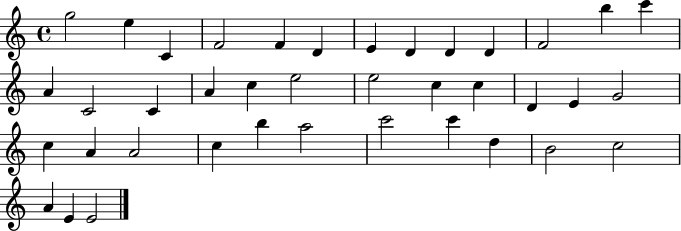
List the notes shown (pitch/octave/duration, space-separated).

G5/h E5/q C4/q F4/h F4/q D4/q E4/q D4/q D4/q D4/q F4/h B5/q C6/q A4/q C4/h C4/q A4/q C5/q E5/h E5/h C5/q C5/q D4/q E4/q G4/h C5/q A4/q A4/h C5/q B5/q A5/h C6/h C6/q D5/q B4/h C5/h A4/q E4/q E4/h